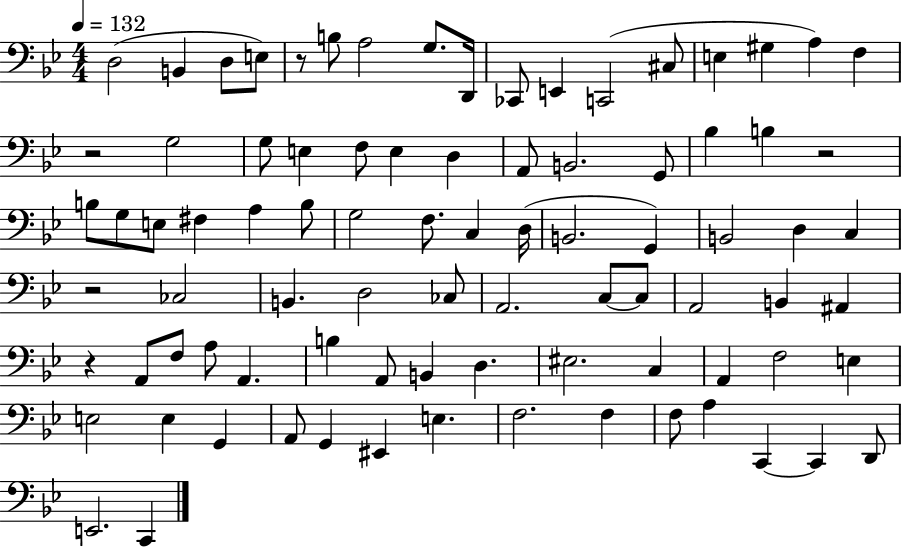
X:1
T:
M:4/4
L:1/8
Q:1/4=132
K:Bb clef=bass
(D,4 =B,,2 D, =E,) | z =B, A,4 G,3/2 D,,/2 | _C,, =E,,2 (=C,,4 ^C, | =E,2 ^G,2 A,2) F,2 |
z4 G,4 | G, =E,2 F, =E,2 D,2 | A,, =B,,6 G,, | B,2 =B,2 z4 |
=B, G, =E, ^F,2 A,2 =B, | G,4 F,3/2 C,2 (D,/2 | =B,,6 G,,2) | =B,,4 D,2 C,2 |
z4 _C,4 | =B,,3 D,4 _C, | A,,6 C,- C, | A,,4 =B,,2 ^A,,2 |
z2 A,, F, A, A,,3 | =B,2 A,, =B,,2 D,3 | ^E,6 C,2 | A,,2 F,4 =E,2 |
=E,4 =E,2 G,,2 | A,, G,,2 ^E,,2 =E,3 | F,6 F,2 | F, A,2 C,,2- C,,2 D,, |
=E,,6 C,,2 |]